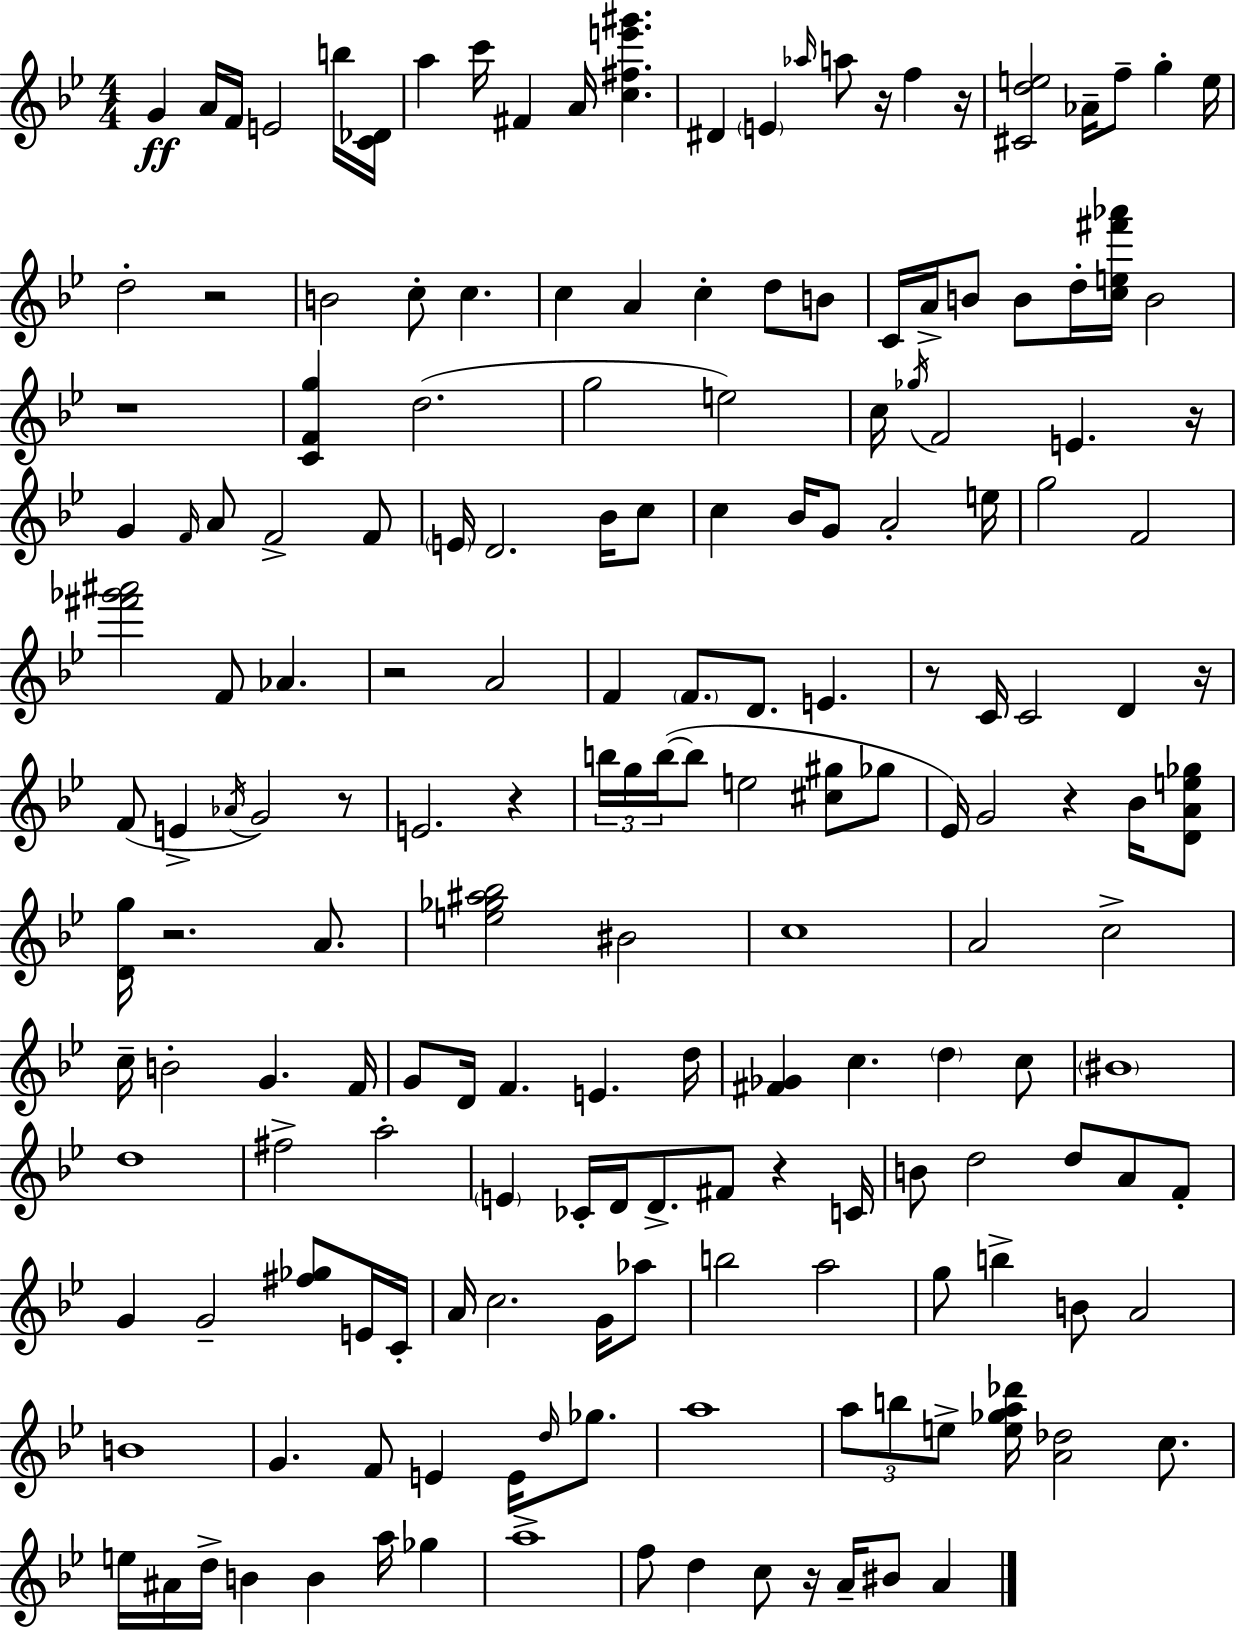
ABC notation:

X:1
T:
M:4/4
L:1/8
K:Bb
!ff!G2 A/2 F/2 =E4 =b/2 [C_D]/2 | a2 c'/2 ^F2 A/2 [c^f=e'^g']3 | ^D2 =E2 {_a/2} =a z/2 f2 z/2 | [^Cd=e]4 !tenuto!_A/2 !tenuto!f .g2 =e/2 |
.d4 z4 | =B4 .c c3 | c2 A2 .c2 d =B | C/2 !accent!A/2 =B =B .d/2 [c=e^f'_a']/2 =B4 |
z8 | [CFg]2 (d6 | g4 =e4) | c/2 {/_g/2} F4 =E3 z/2 |
G2 {F/2} A !accent!F4 F | =E/2 D6 B/2 c | c2 B/2 G .A4 =e/2 | g4 F4 |
[^f'_g'^a']4 =F _A3 | z4 A4 | F2 F3/2 D3/2 =E3 | z C/2 C4 D2 z/2 |
(F !accent!=E2 {/_A/2} G4) z | =E6 z2 | (3=b/2 g/2 (=b/2- =b =e4 [^c^g] _g | E/2) G4 z2 B/2 [DA=e_g] |
[Dg]/2 z6 A3/2 | [=e_g^ab]4 ^B4 | c8 | A4 !accent!c4 |
!tenuto!c/2 .=B4 G3 F/2 | G D/2 F3 =E3 d/2 | [^F_G]2 c3 d2 c | ^B8 |
d8 | !accent!^f4 .a4 | =E2 ._C/2 D/2 !accent!D3/2 ^F z2 =C/2 | =B d4 d A .F |
G2 !tenuto!G4 [^f_g] =E/2 .C/2 | A/2 c6 G/2 _a | =b4 a4 | g !accent!=b2 =B A4 |
=B8 | G3 F =E2 =E/2 {d/2} _g3/2 | a8 | (3a =b !accent!=e [=e_ga_d']/2 [A_d]4 c3/2 |
=e/2 ^A/2 !accent!d/2 =B2 =B2 =a/2 _g2 | !accent!a8 | f d2 c z/2 !tenuto!A/2 ^B A2 |]